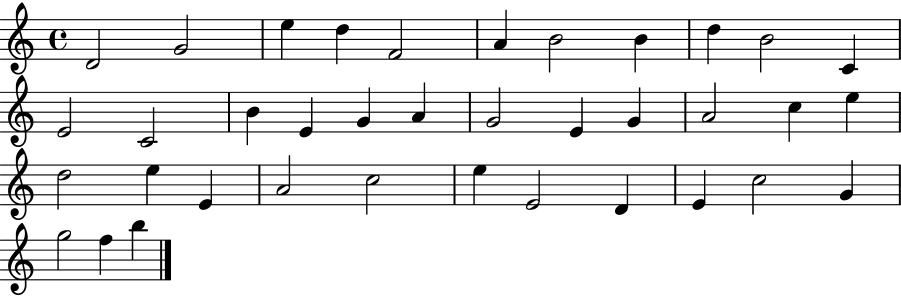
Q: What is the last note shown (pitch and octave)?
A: B5